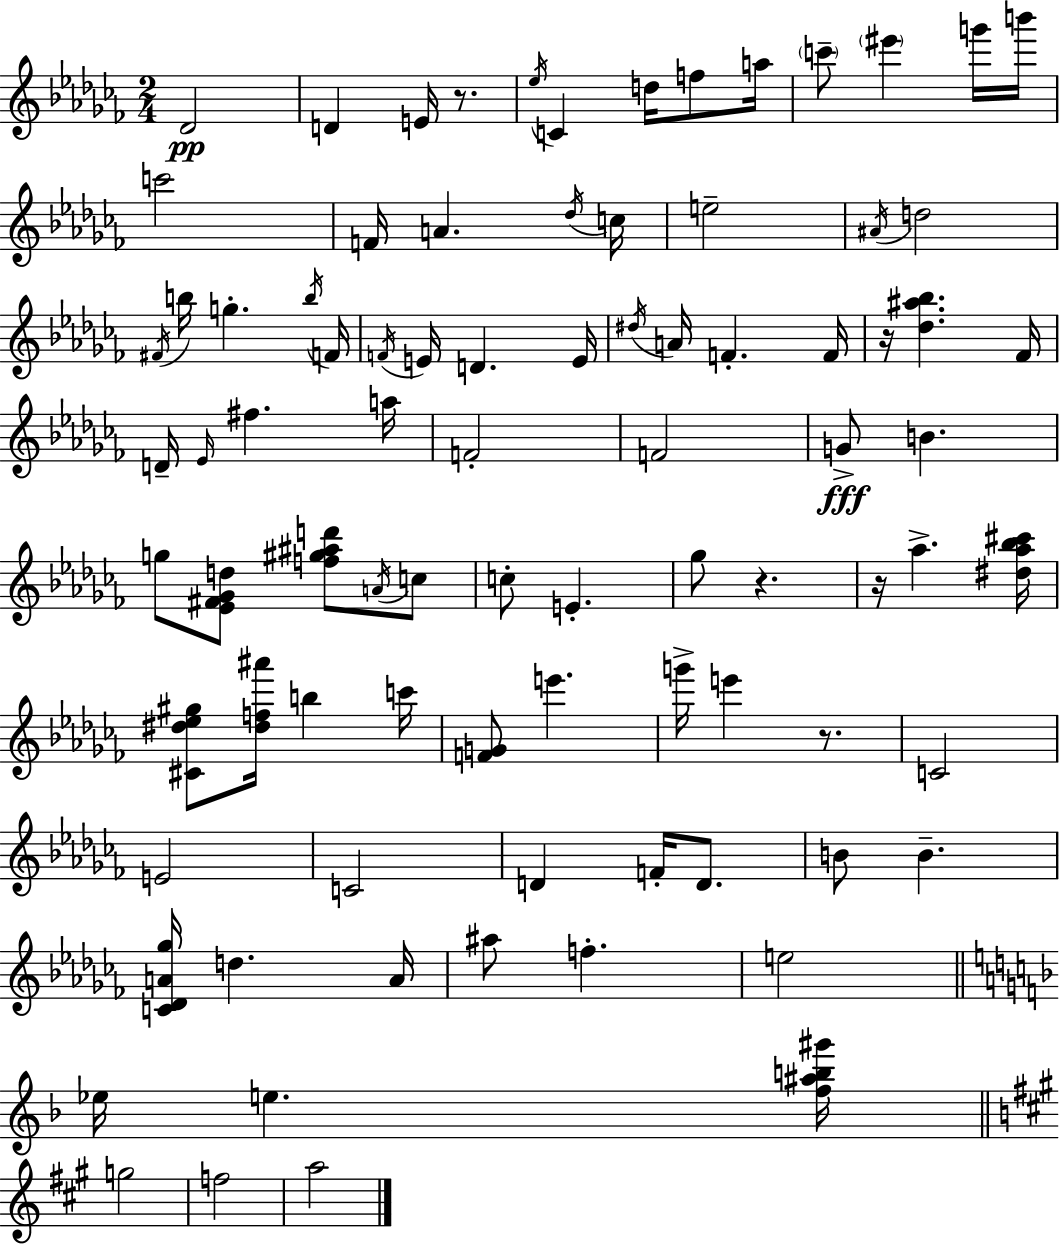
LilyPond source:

{
  \clef treble
  \numericTimeSignature
  \time 2/4
  \key aes \minor
  des'2\pp | d'4 e'16 r8. | \acciaccatura { ees''16 } c'4 d''16 f''8 a''16 | \parenthesize c'''8-- \parenthesize eis'''4 g'''16 b'''16 | \break c'''2 | f'16 a'4. \acciaccatura { des''16 } c''16 | e''2-- | \acciaccatura { ais'16 } d''2 | \break \acciaccatura { fis'16 } b''16 g''4.-. \acciaccatura { b''16 } f'16 | \acciaccatura { f'16 } e'16 d'4. e'16 | \acciaccatura { dis''16 } a'16 f'4.-. f'16 | r16 <des'' ais'' bes''>4. fes'16 | \break d'16-- \grace { ees'16 } fis''4. a''16 | f'2-. | f'2 | g'8->\fff b'4. | \break g''8 <ees' fis' ges' d''>8 <f'' gis'' ais'' d'''>8 \acciaccatura { a'16 } c''8 | c''8-. e'4.-. | ges''8 r4. | r16 aes''4.-> <dis'' aes'' bes'' cis'''>16 | \break <cis' dis'' ees'' gis''>8 <dis'' f'' ais'''>16 b''4 c'''16 | <f' g'>8 e'''4. | g'''16-> e'''4 r8. | c'2 | \break e'2 | c'2 | d'4 f'16-. d'8. | b'8 b'4.-- | \break <c' des' a' ges''>16 d''4. a'16 | ais''8 f''4.-. | e''2 | \bar "||" \break \key d \minor ees''16 e''4. <f'' ais'' b'' gis'''>16 | \bar "||" \break \key a \major g''2 | f''2 | a''2 | \bar "|."
}